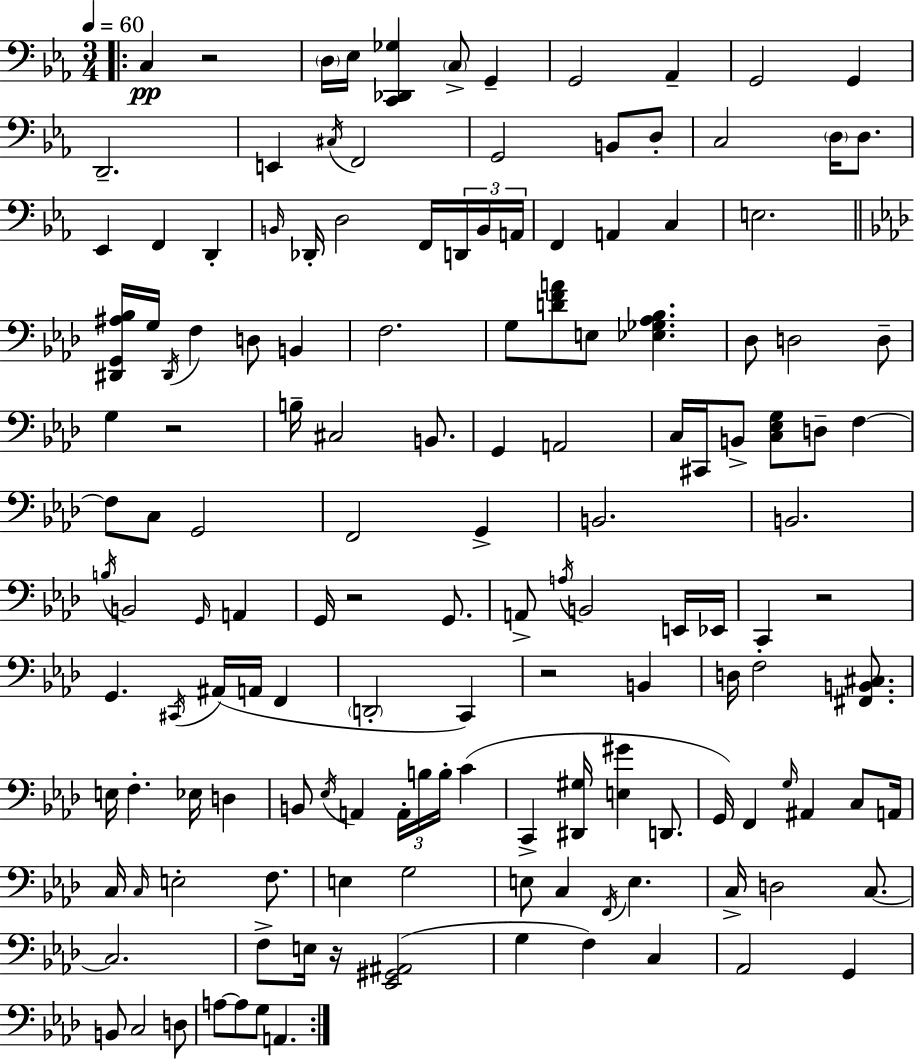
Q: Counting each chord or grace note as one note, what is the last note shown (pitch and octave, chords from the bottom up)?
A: A2